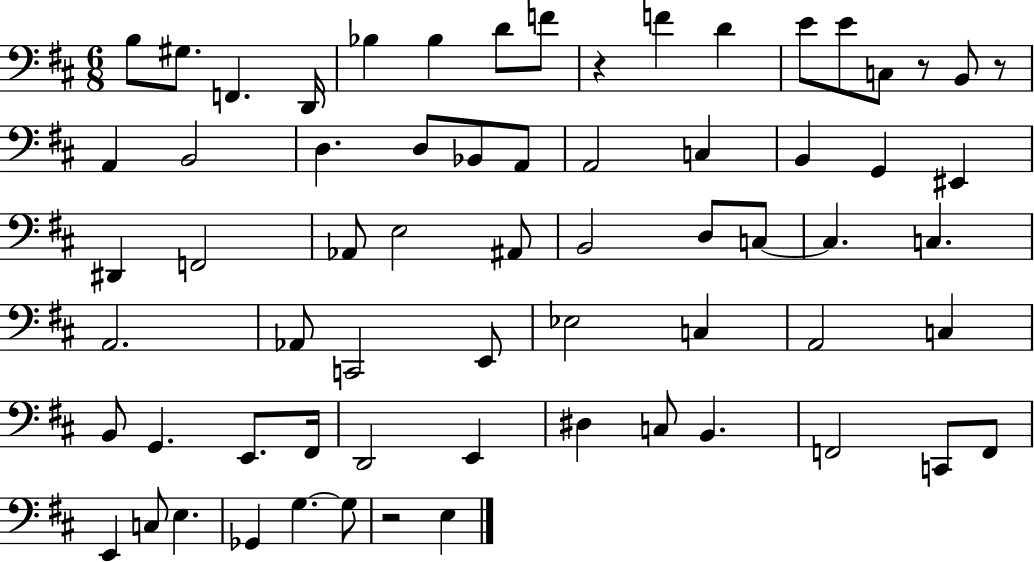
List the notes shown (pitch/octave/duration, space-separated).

B3/e G#3/e. F2/q. D2/s Bb3/q Bb3/q D4/e F4/e R/q F4/q D4/q E4/e E4/e C3/e R/e B2/e R/e A2/q B2/h D3/q. D3/e Bb2/e A2/e A2/h C3/q B2/q G2/q E#2/q D#2/q F2/h Ab2/e E3/h A#2/e B2/h D3/e C3/e C3/q. C3/q. A2/h. Ab2/e C2/h E2/e Eb3/h C3/q A2/h C3/q B2/e G2/q. E2/e. F#2/s D2/h E2/q D#3/q C3/e B2/q. F2/h C2/e F2/e E2/q C3/e E3/q. Gb2/q G3/q. G3/e R/h E3/q